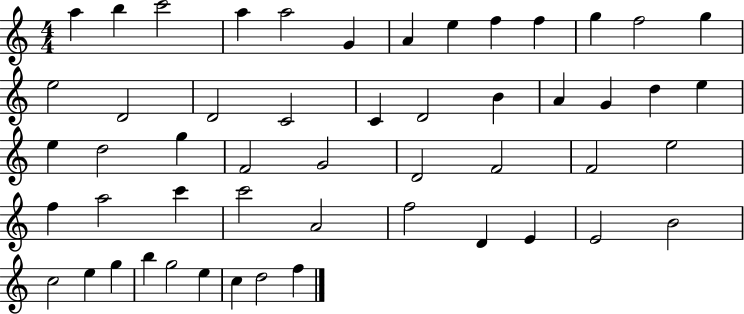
X:1
T:
M:4/4
L:1/8
K:C
a2 b2 c'4 | a2 a4 G2 | A2 e2 f2 f2 | g2 f4 g2 |
e4 D4 | D4 C4 | C2 D4 B2 | A2 G2 d2 e2 |
e2 d4 g2 | F4 G4 | D4 F4 | F4 e4 |
f2 a4 c'2 | c'4 A4 | f4 D2 E2 | E4 B4 |
c4 e2 g2 | b2 g4 e2 | c2 d4 f2 |]